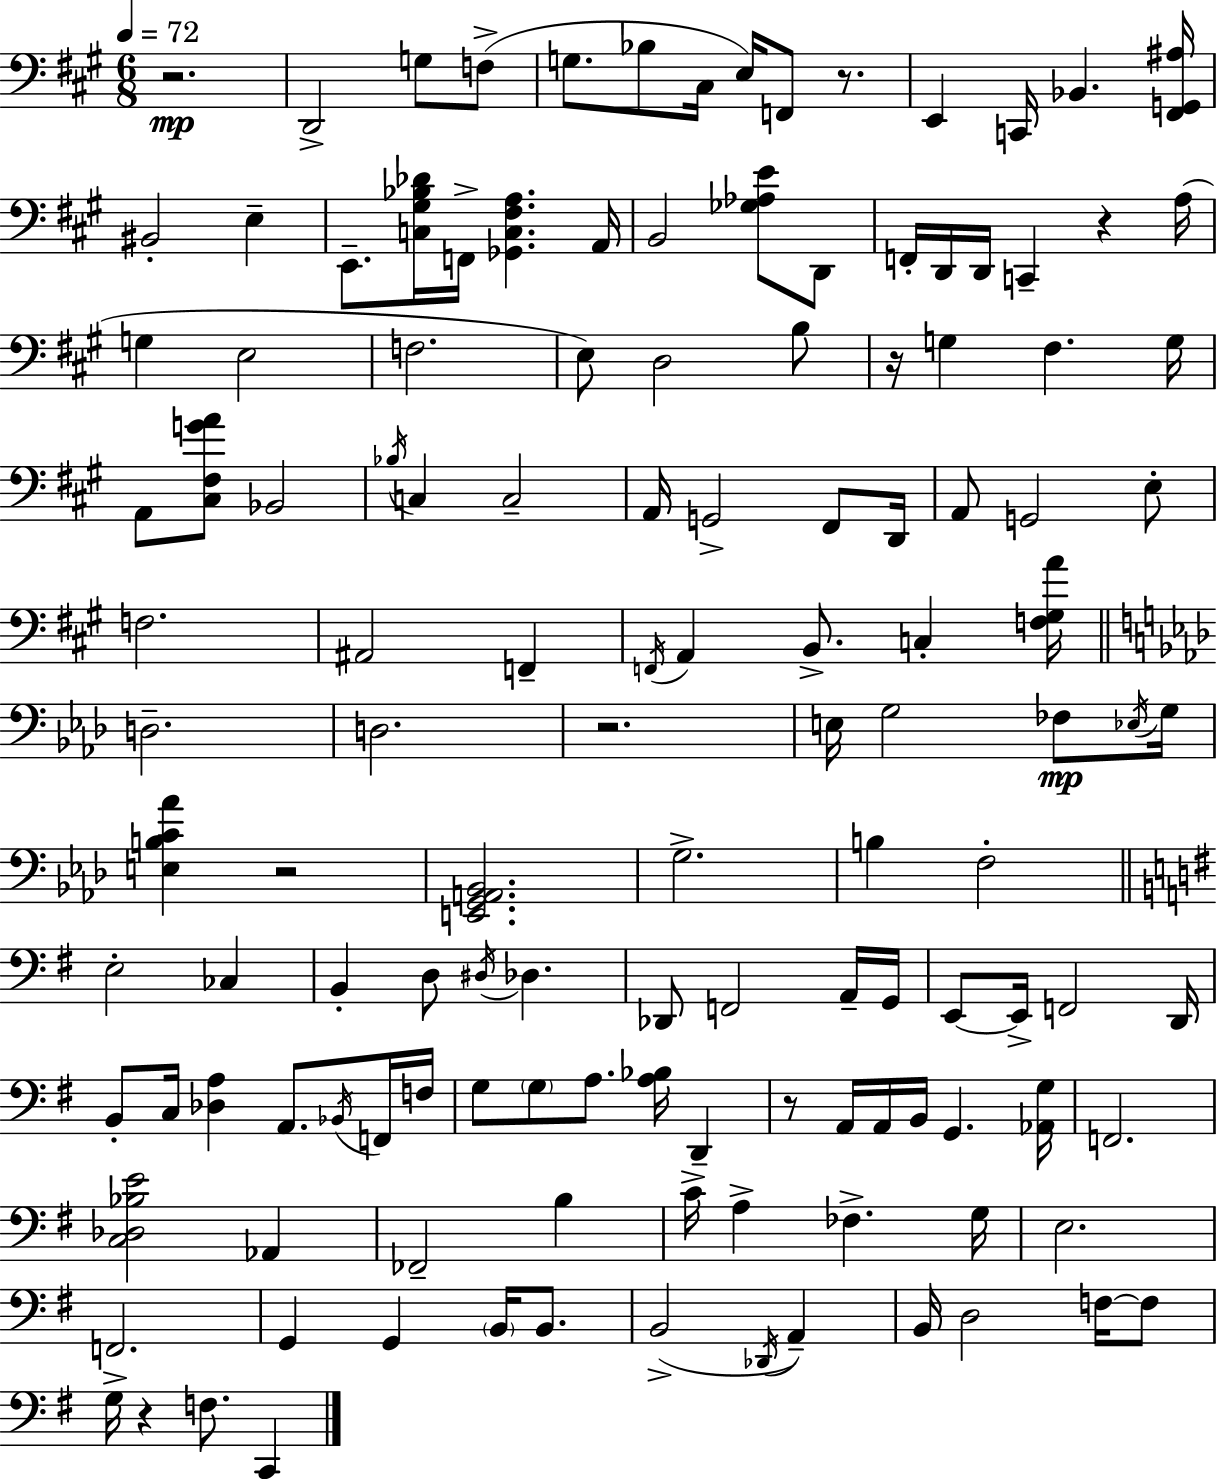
R/h. D2/h G3/e F3/e G3/e. Bb3/e C#3/s E3/s F2/e R/e. E2/q C2/s Bb2/q. [F#2,G2,A#3]/s B#2/h E3/q E2/e. [C3,G#3,Bb3,Db4]/s F2/s [Gb2,C3,F#3,A3]/q. A2/s B2/h [Gb3,Ab3,E4]/e D2/e F2/s D2/s D2/s C2/q R/q A3/s G3/q E3/h F3/h. E3/e D3/h B3/e R/s G3/q F#3/q. G3/s A2/e [C#3,F#3,G4,A4]/e Bb2/h {Bb3/s} C3/q C3/h A2/s G2/h F#2/e D2/s A2/e G2/h E3/e F3/h. A#2/h F2/q {F2/s} A2/q B2/e. C3/q [F3,G#3,A4]/s D3/h. D3/h. R/h. E3/s G3/h Fb3/e {Eb3/s} G3/s [E3,B3,C4,Ab4]/q R/h [E2,G2,A2,Bb2]/h. G3/h. B3/q F3/h E3/h Cb3/q B2/q D3/e {D#3/s} Db3/q. Db2/e F2/h A2/s G2/s E2/e E2/s F2/h D2/s B2/e C3/s [Db3,A3]/q A2/e. {Bb2/s} F2/s F3/s G3/e G3/e A3/e. [A3,Bb3]/s D2/q R/e A2/s A2/s B2/s G2/q. [Ab2,G3]/s F2/h. [C3,Db3,Bb3,E4]/h Ab2/q Fb2/h B3/q C4/s A3/q Fb3/q. G3/s E3/h. F2/h. G2/q G2/q B2/s B2/e. B2/h {Db2/s} A2/q B2/s D3/h F3/s F3/e G3/s R/q F3/e. C2/q